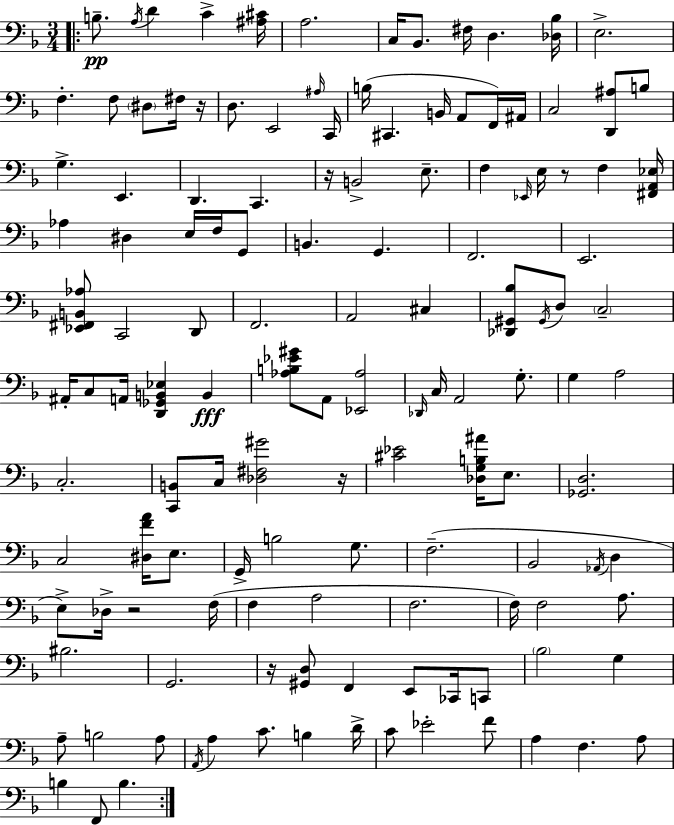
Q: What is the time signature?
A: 3/4